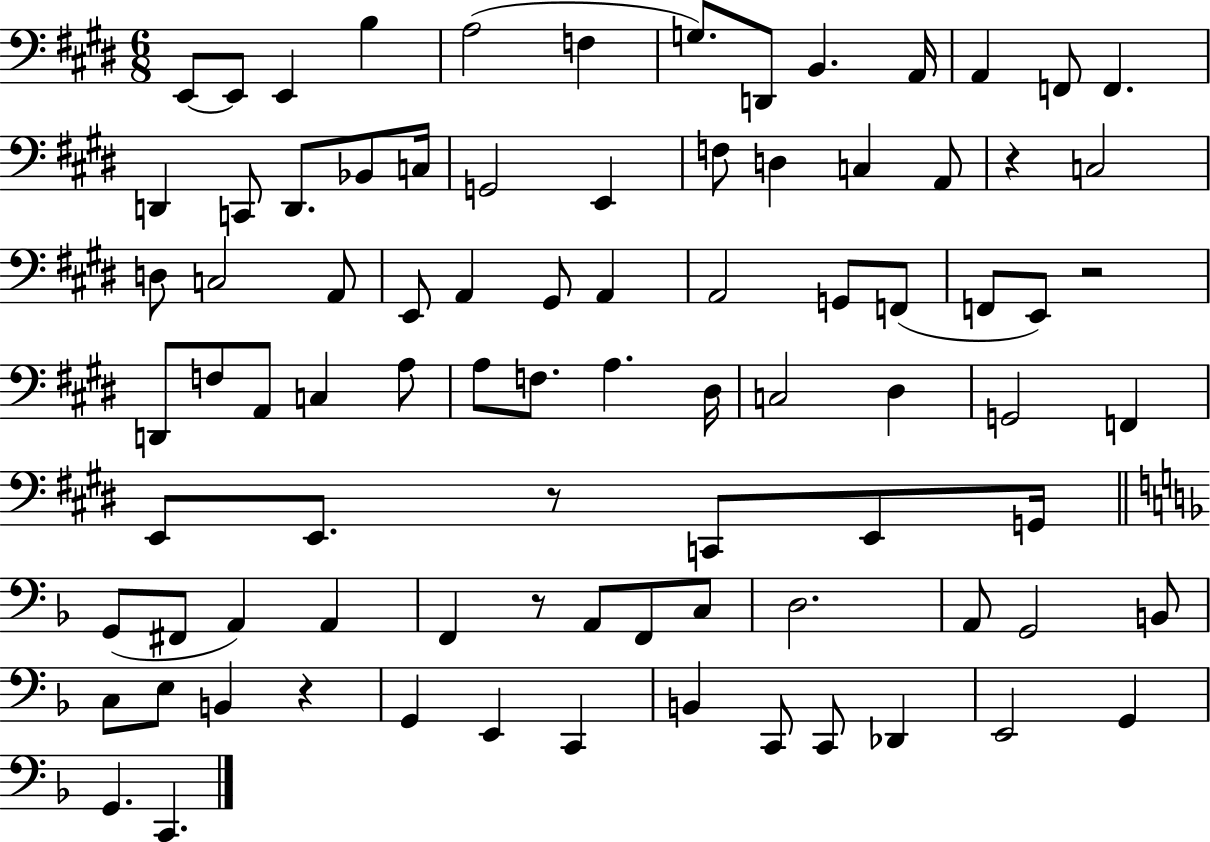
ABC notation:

X:1
T:
M:6/8
L:1/8
K:E clef=bass
E,,- E,, E,,2 B,2 | (A,4 =F,2 | =G,3/2) =D,, B,,3 A,,/2 | A,,2 =F,, =F,,3 |
=D,,2 =C,, =D,,3/2 _B,, =C,/2 | =G,,4 E,,2 | =F, =D,2 =C,2 A,, | z2 =C,4 |
=D, =C,4 A,, | E,, A,,2 G,, A,,2 | A,,4 =G,, (=F,, | =F,, E,,) z4 |
=D,, =F, A,, =C,2 A, | A, =F,3/2 A,3 D,/2 | =C,4 D,2 | =G,,4 =F,,2 |
E,, E,,3/2 z =C,, E,, =G,,/2 ||
K:F clef=bass
(G,, ^F,, A,,2) A,,2 | F,,2 z A,, F,, C, | D,6 | A,, G,,4 =B,, |
C, E, =B,,2 z2 | G,,2 E,,2 C,,2 | =B,,2 C,, C,, _D,,2 | E,,4 G,,2 |
G,,3 C,,3 |]